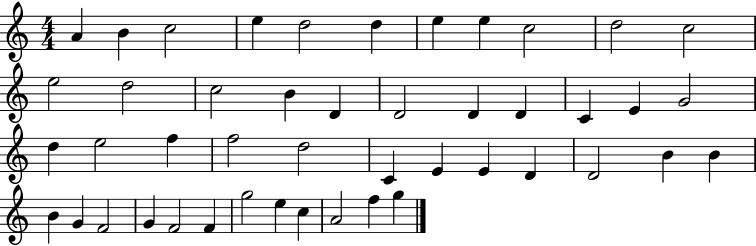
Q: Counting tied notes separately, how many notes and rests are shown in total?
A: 46